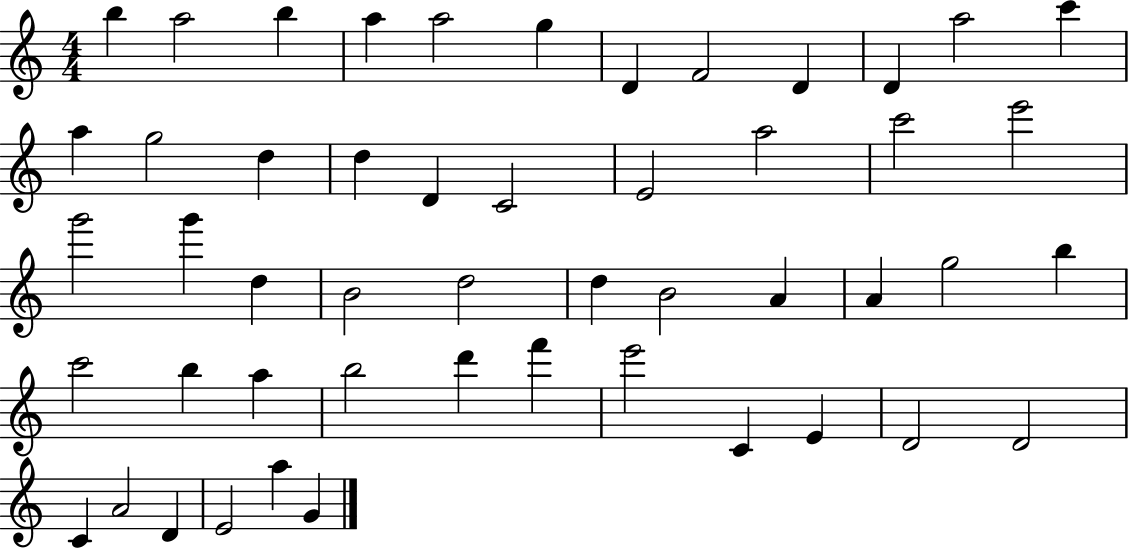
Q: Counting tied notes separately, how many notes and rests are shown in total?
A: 50